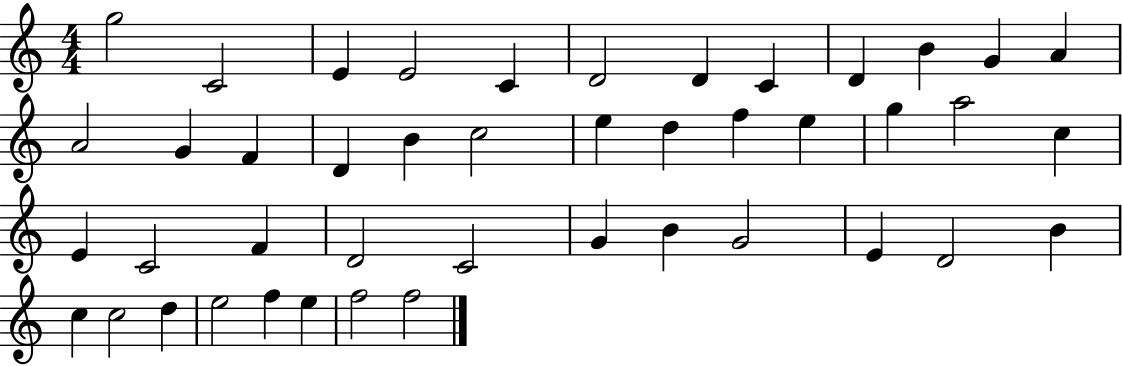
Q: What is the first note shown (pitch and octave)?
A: G5